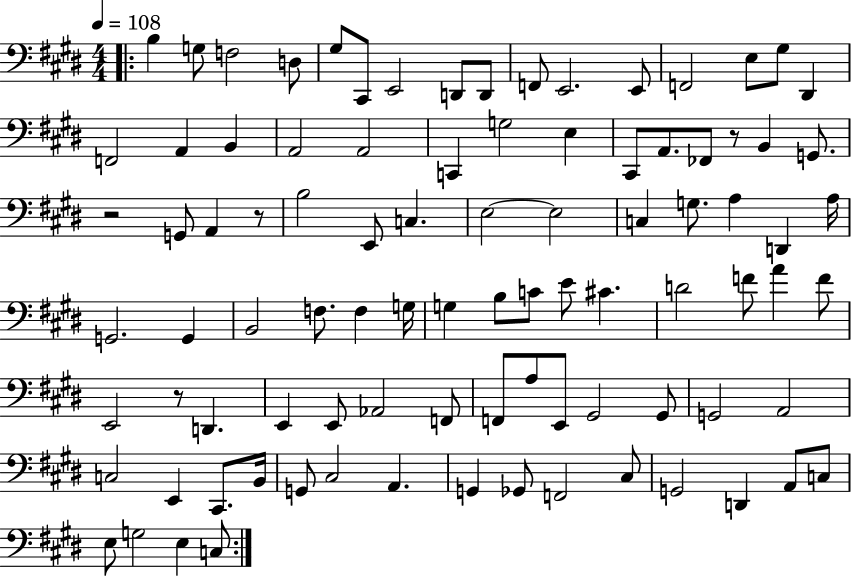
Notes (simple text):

B3/q G3/e F3/h D3/e G#3/e C#2/e E2/h D2/e D2/e F2/e E2/h. E2/e F2/h E3/e G#3/e D#2/q F2/h A2/q B2/q A2/h A2/h C2/q G3/h E3/q C#2/e A2/e. Fb2/e R/e B2/q G2/e. R/h G2/e A2/q R/e B3/h E2/e C3/q. E3/h E3/h C3/q G3/e. A3/q D2/q A3/s G2/h. G2/q B2/h F3/e. F3/q G3/s G3/q B3/e C4/e E4/e C#4/q. D4/h F4/e A4/q F4/e E2/h R/e D2/q. E2/q E2/e Ab2/h F2/e F2/e A3/e E2/e G#2/h G#2/e G2/h A2/h C3/h E2/q C#2/e. B2/s G2/e C#3/h A2/q. G2/q Gb2/e F2/h C#3/e G2/h D2/q A2/e C3/e E3/e G3/h E3/q C3/e